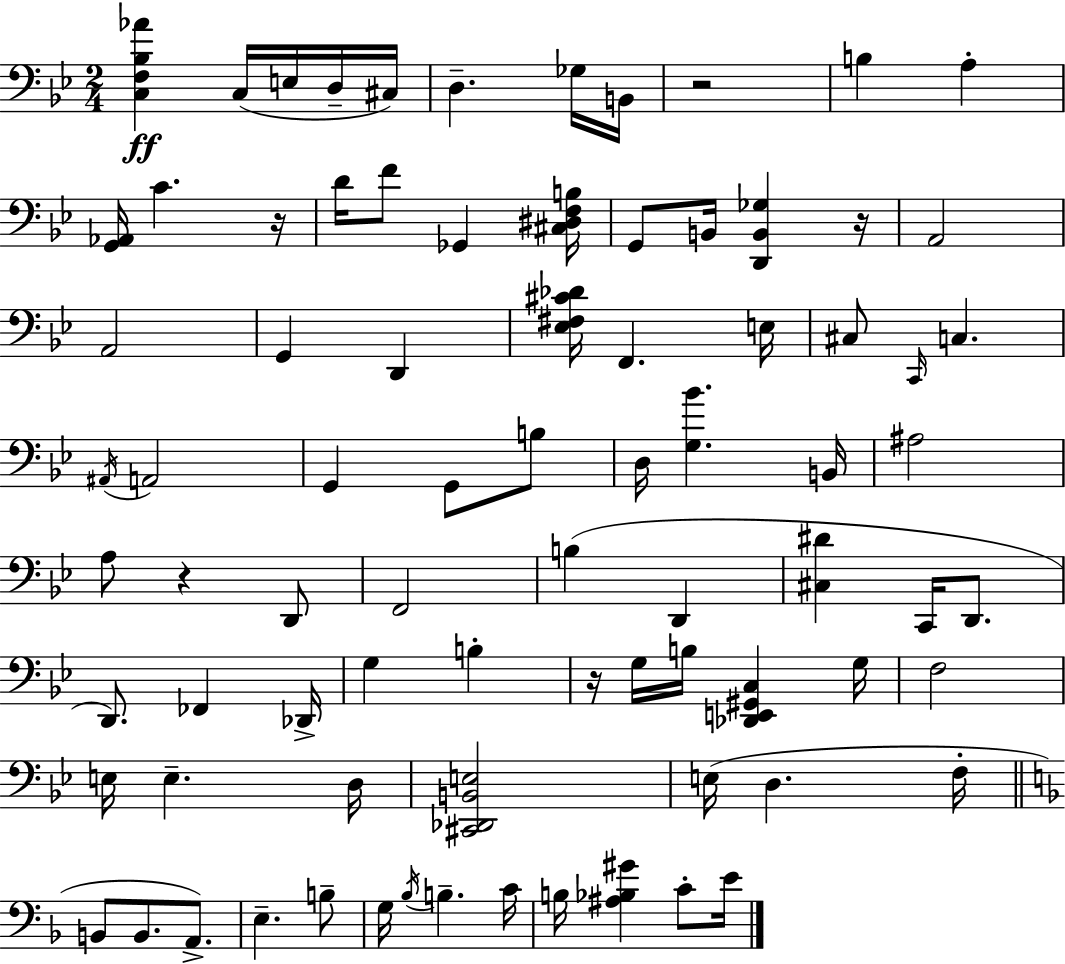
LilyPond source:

{
  \clef bass
  \numericTimeSignature
  \time 2/4
  \key bes \major
  <c f bes aes'>4\ff c16( e16 d16-- cis16) | d4.-- ges16 b,16 | r2 | b4 a4-. | \break <g, aes,>16 c'4. r16 | d'16 f'8 ges,4 <cis dis f b>16 | g,8 b,16 <d, b, ges>4 r16 | a,2 | \break a,2 | g,4 d,4 | <ees fis cis' des'>16 f,4. e16 | cis8 \grace { c,16 } c4. | \break \acciaccatura { ais,16 } a,2 | g,4 g,8 b8 | d16 <g bes'>4. b,16 | ais2 | \break a8 r4 d,8 | f,2 | b4( d,4 | <cis dis'>4 c,16 d,8. | \break d,8.) fes,4 des,16-> | g4 b4-. | r16 g16 b16 <des, e, gis, c>4 g16 | f2 | \break e16 e4.-- d16 | <cis, des, b, e>2 | e16( d4. f16-. | \bar "||" \break \key f \major b,8 b,8. a,8.->) | e4.-- b8-- | g16 \acciaccatura { bes16 } b4.-- c'16 | b16 <ais bes gis'>4 c'8-. e'16 | \break \bar "|."
}